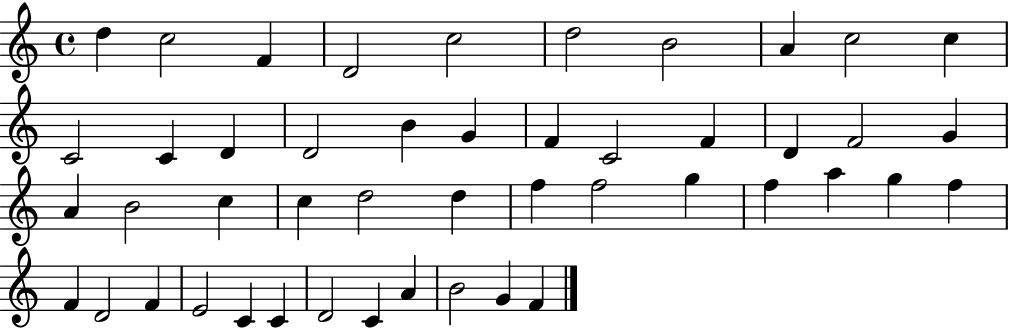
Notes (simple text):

D5/q C5/h F4/q D4/h C5/h D5/h B4/h A4/q C5/h C5/q C4/h C4/q D4/q D4/h B4/q G4/q F4/q C4/h F4/q D4/q F4/h G4/q A4/q B4/h C5/q C5/q D5/h D5/q F5/q F5/h G5/q F5/q A5/q G5/q F5/q F4/q D4/h F4/q E4/h C4/q C4/q D4/h C4/q A4/q B4/h G4/q F4/q